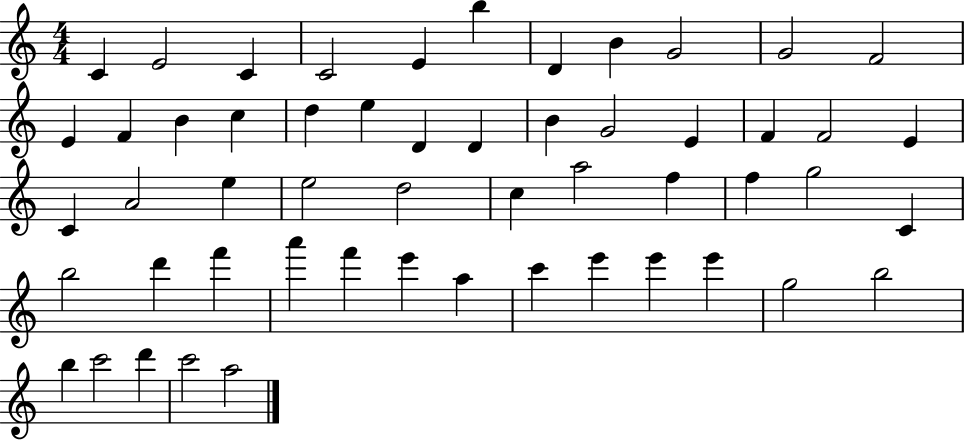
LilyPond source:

{
  \clef treble
  \numericTimeSignature
  \time 4/4
  \key c \major
  c'4 e'2 c'4 | c'2 e'4 b''4 | d'4 b'4 g'2 | g'2 f'2 | \break e'4 f'4 b'4 c''4 | d''4 e''4 d'4 d'4 | b'4 g'2 e'4 | f'4 f'2 e'4 | \break c'4 a'2 e''4 | e''2 d''2 | c''4 a''2 f''4 | f''4 g''2 c'4 | \break b''2 d'''4 f'''4 | a'''4 f'''4 e'''4 a''4 | c'''4 e'''4 e'''4 e'''4 | g''2 b''2 | \break b''4 c'''2 d'''4 | c'''2 a''2 | \bar "|."
}